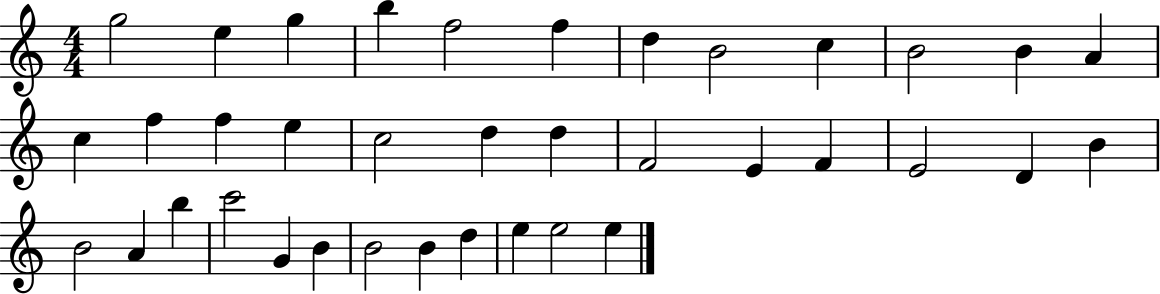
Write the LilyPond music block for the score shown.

{
  \clef treble
  \numericTimeSignature
  \time 4/4
  \key c \major
  g''2 e''4 g''4 | b''4 f''2 f''4 | d''4 b'2 c''4 | b'2 b'4 a'4 | \break c''4 f''4 f''4 e''4 | c''2 d''4 d''4 | f'2 e'4 f'4 | e'2 d'4 b'4 | \break b'2 a'4 b''4 | c'''2 g'4 b'4 | b'2 b'4 d''4 | e''4 e''2 e''4 | \break \bar "|."
}